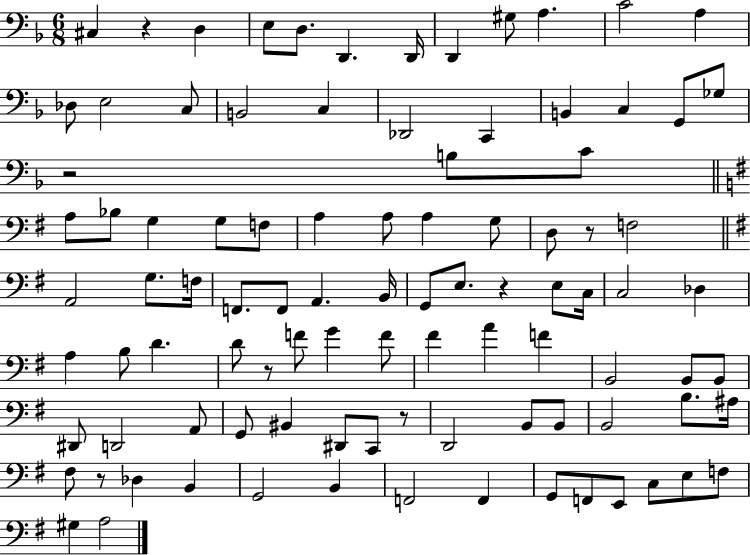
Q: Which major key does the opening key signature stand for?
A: F major